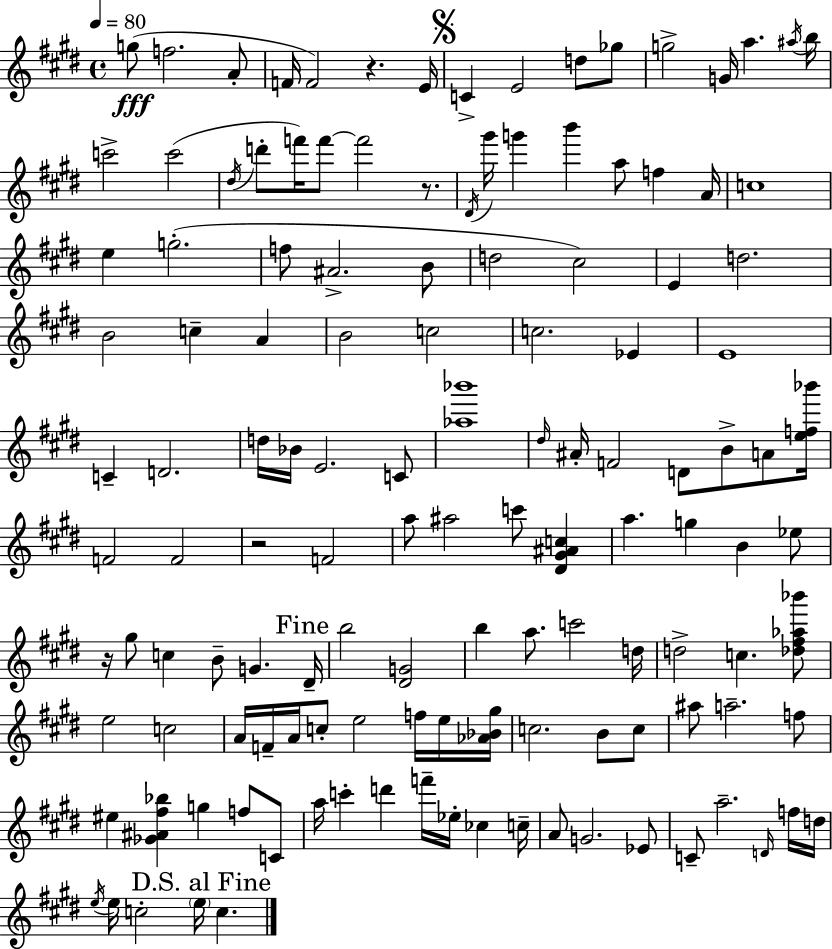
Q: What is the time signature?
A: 4/4